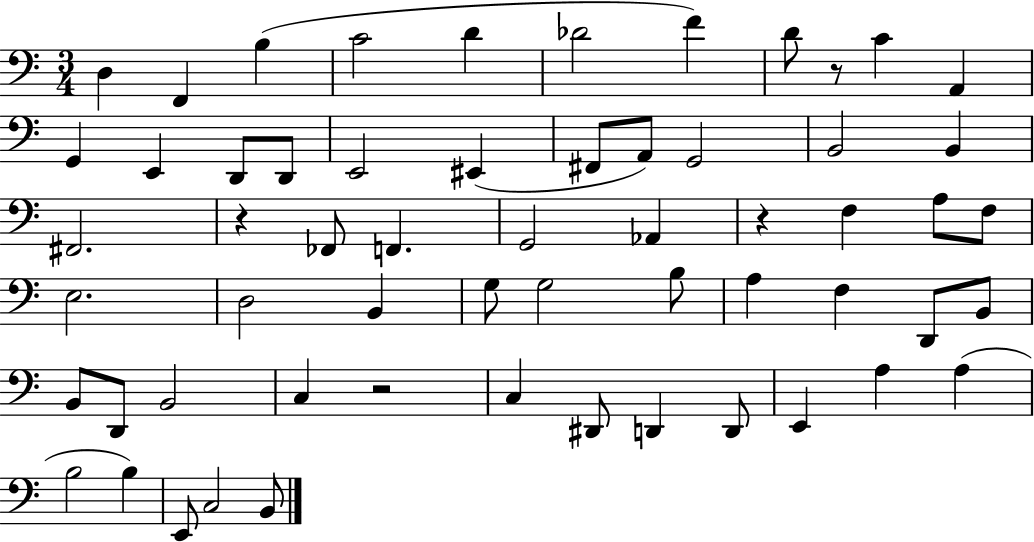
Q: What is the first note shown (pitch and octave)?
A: D3